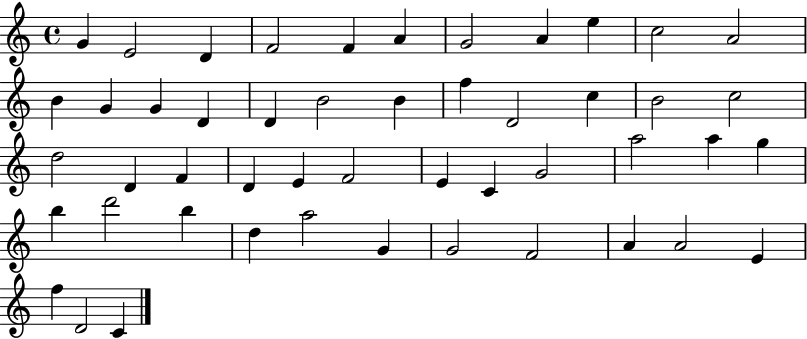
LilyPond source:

{
  \clef treble
  \time 4/4
  \defaultTimeSignature
  \key c \major
  g'4 e'2 d'4 | f'2 f'4 a'4 | g'2 a'4 e''4 | c''2 a'2 | \break b'4 g'4 g'4 d'4 | d'4 b'2 b'4 | f''4 d'2 c''4 | b'2 c''2 | \break d''2 d'4 f'4 | d'4 e'4 f'2 | e'4 c'4 g'2 | a''2 a''4 g''4 | \break b''4 d'''2 b''4 | d''4 a''2 g'4 | g'2 f'2 | a'4 a'2 e'4 | \break f''4 d'2 c'4 | \bar "|."
}